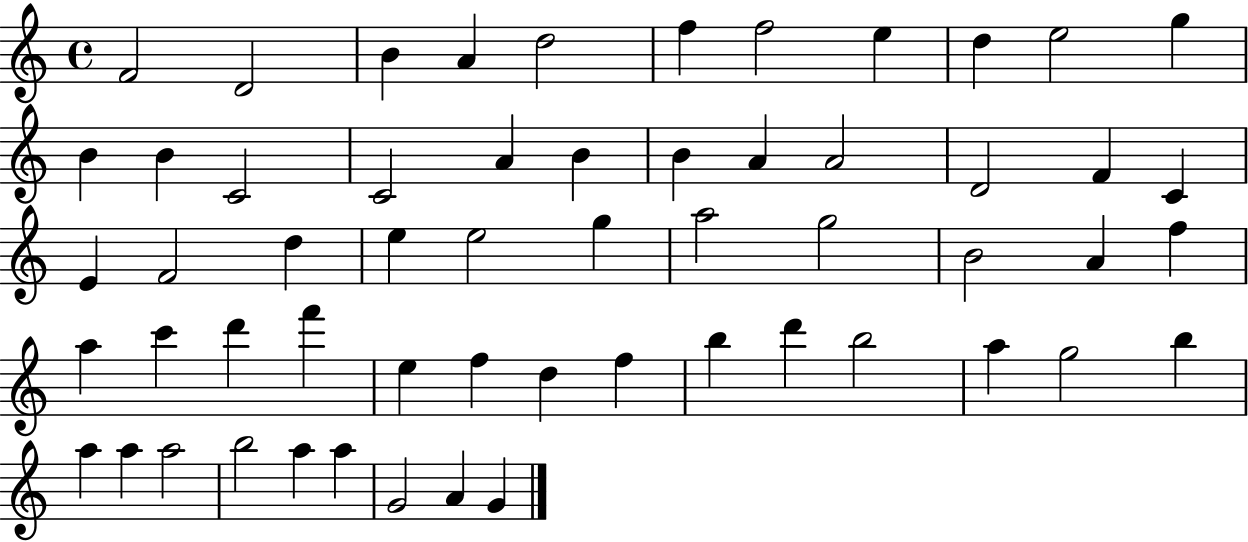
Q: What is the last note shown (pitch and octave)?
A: G4